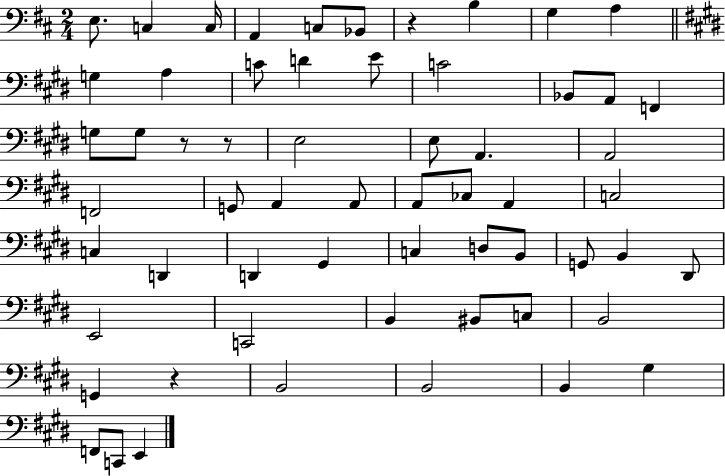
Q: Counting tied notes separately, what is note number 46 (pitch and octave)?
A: B#2